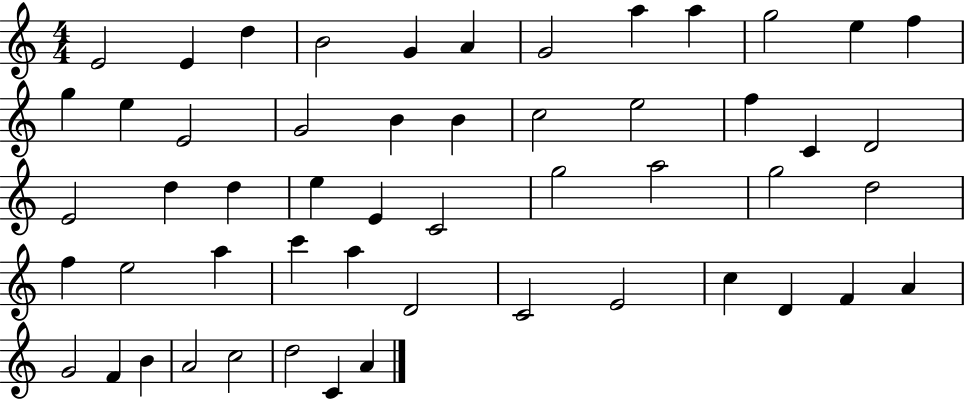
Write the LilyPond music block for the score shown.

{
  \clef treble
  \numericTimeSignature
  \time 4/4
  \key c \major
  e'2 e'4 d''4 | b'2 g'4 a'4 | g'2 a''4 a''4 | g''2 e''4 f''4 | \break g''4 e''4 e'2 | g'2 b'4 b'4 | c''2 e''2 | f''4 c'4 d'2 | \break e'2 d''4 d''4 | e''4 e'4 c'2 | g''2 a''2 | g''2 d''2 | \break f''4 e''2 a''4 | c'''4 a''4 d'2 | c'2 e'2 | c''4 d'4 f'4 a'4 | \break g'2 f'4 b'4 | a'2 c''2 | d''2 c'4 a'4 | \bar "|."
}